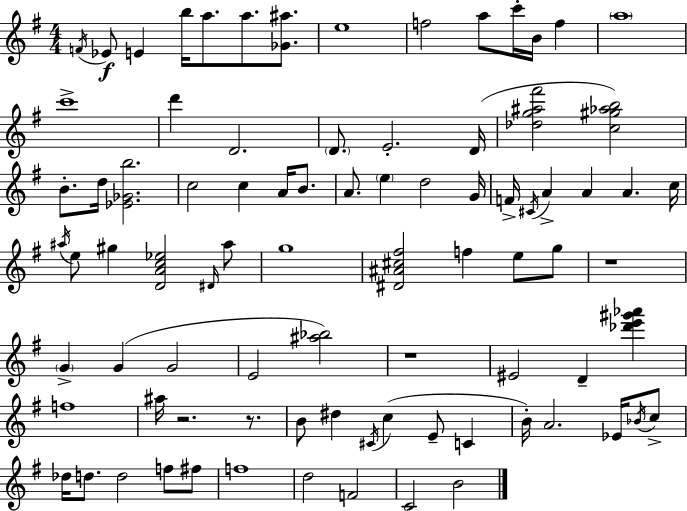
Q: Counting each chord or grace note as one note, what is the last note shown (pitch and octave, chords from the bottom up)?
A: B4